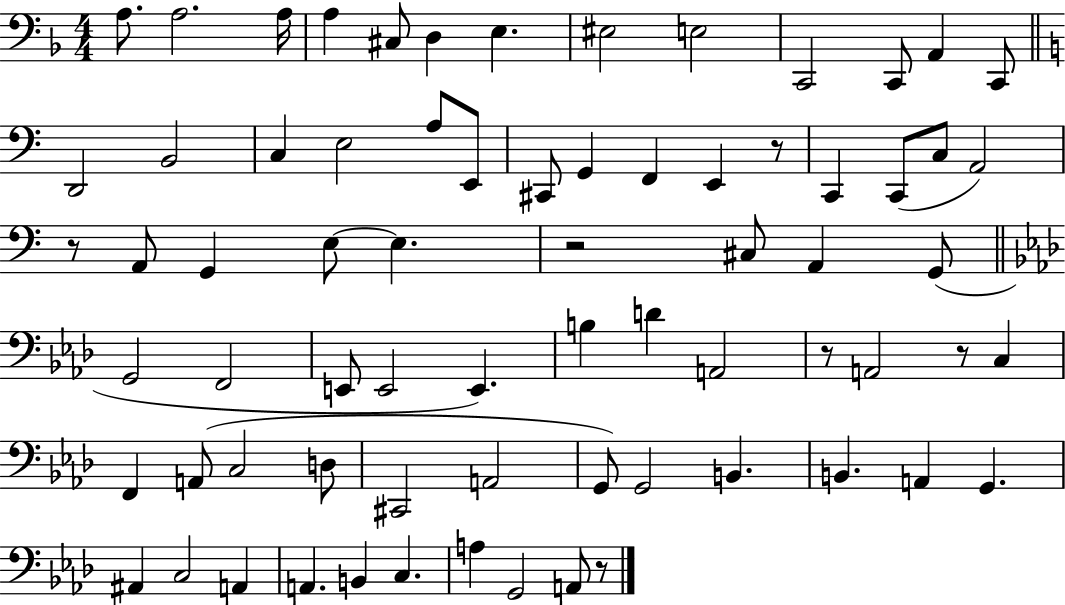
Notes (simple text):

A3/e. A3/h. A3/s A3/q C#3/e D3/q E3/q. E#3/h E3/h C2/h C2/e A2/q C2/e D2/h B2/h C3/q E3/h A3/e E2/e C#2/e G2/q F2/q E2/q R/e C2/q C2/e C3/e A2/h R/e A2/e G2/q E3/e E3/q. R/h C#3/e A2/q G2/e G2/h F2/h E2/e E2/h E2/q. B3/q D4/q A2/h R/e A2/h R/e C3/q F2/q A2/e C3/h D3/e C#2/h A2/h G2/e G2/h B2/q. B2/q. A2/q G2/q. A#2/q C3/h A2/q A2/q. B2/q C3/q. A3/q G2/h A2/e R/e